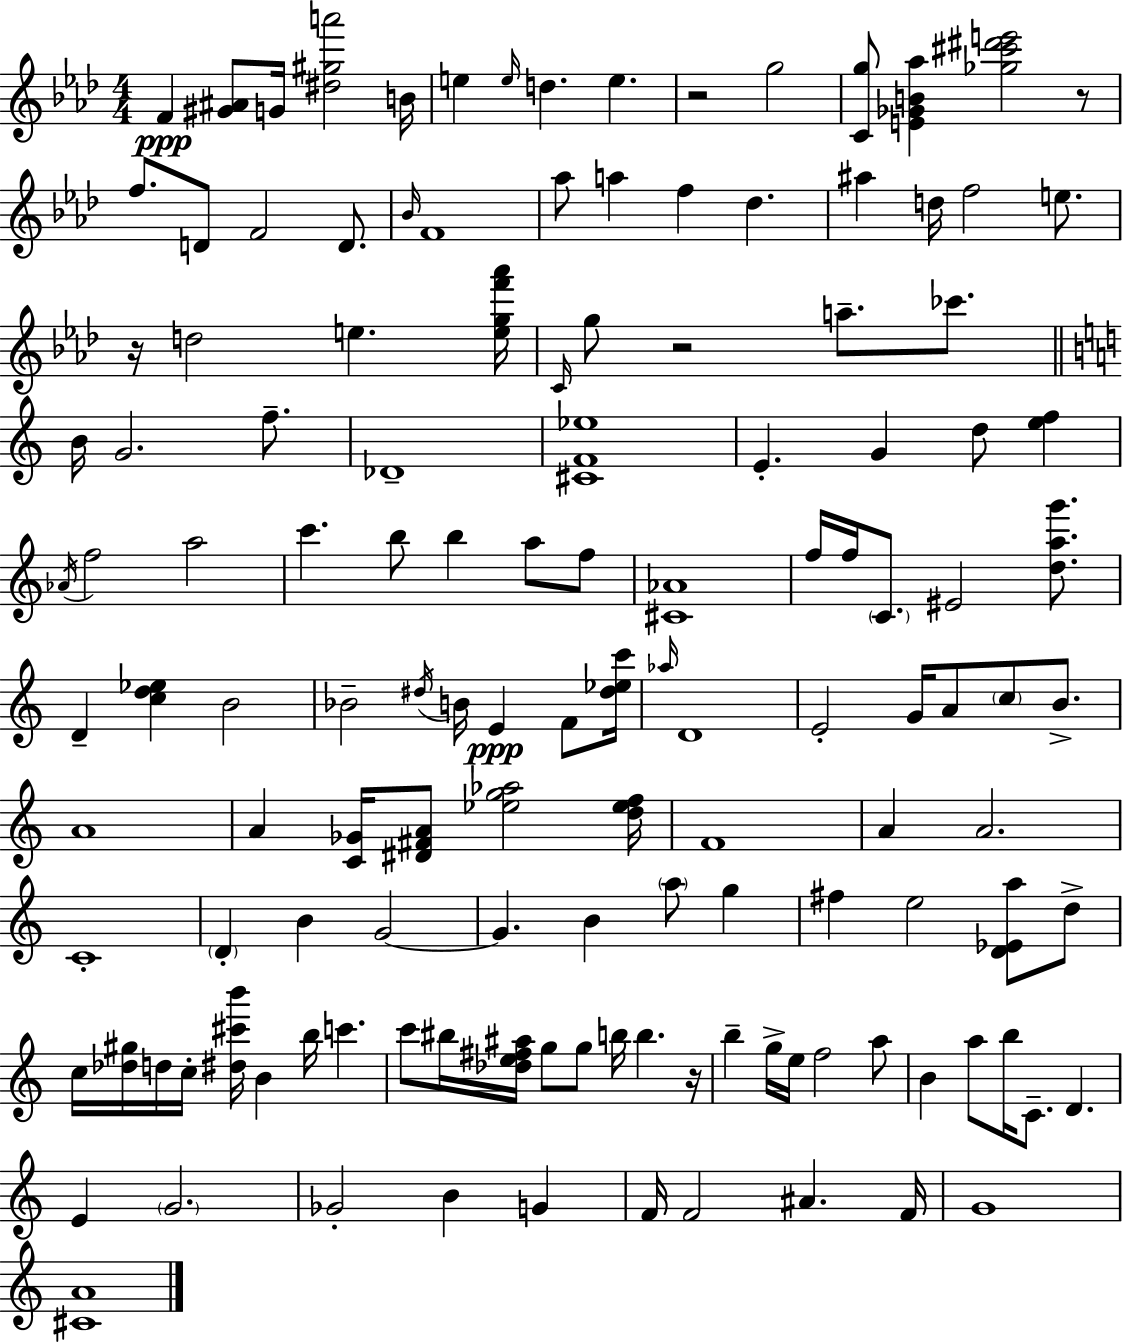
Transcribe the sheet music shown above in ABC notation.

X:1
T:
M:4/4
L:1/8
K:Fm
!ppp!F2 [^G^A] =G/2 [^d^g=a']4 =B/2 | =e2 {=e/2} =d3 =e3 | z4 g4 | [Cg] [=E_G=Ba]2 [_g^c'^d'=e']4 z |
f3/2 =D F4 =D3/2 | {B/2} F8 | a =a2 f2 d3 | ^a2 =d/2 f4 =e3/2 |
z/2 =d4 =e3 [=egf'a']/2 | {C/2} g z4 !tenuto!=a3/2 _c'3/2 ||
K:Am
B/2 G6 !tenuto!f3/2 | !tenuto!_D8 | [^CF_e]8 | .E3 G2 d [ef]2 |
{/_A/2} f4 =a4 | c'3 b b2 a f | [^C_A]8 | f/2 f/2 C3/2 ^E4 [dag']3/2 |
!tenuto!D2 [cd_e]2 B4 | !tenuto!_B4 {/^d/2} =B/2 !ppp!E2 F [^d_ec']/2 | {_a/2} D8 | .E4 G/2 A c !accent!B3/2 |
A8 | A2 [C_G]/2 [^D^FA] [_e=g_a]4 [=d_e=f]/2 | F8 | A2 A6 |
.C8 | .D2 B2 G4- | G3 B2 a g2 | ^f2 e4 [D_Ea] !accent!d |
c/2 [_d^g]/2 =d/2 .c/2 [^d^c'b']/2 B2 b/2 =c'3 | c' ^b/2 [_de^f^a]/2 g g =b/2 =b3 z/2 | !tenuto!b2 !accent!g/2 e/2 f4 a | B2 a b/2 !tenuto!C3/2 D3 |
E2 G6 | ._G4 B2 =G2 | F/2 F4 ^A3 F/2 | G8 |
[^CA]8 |]